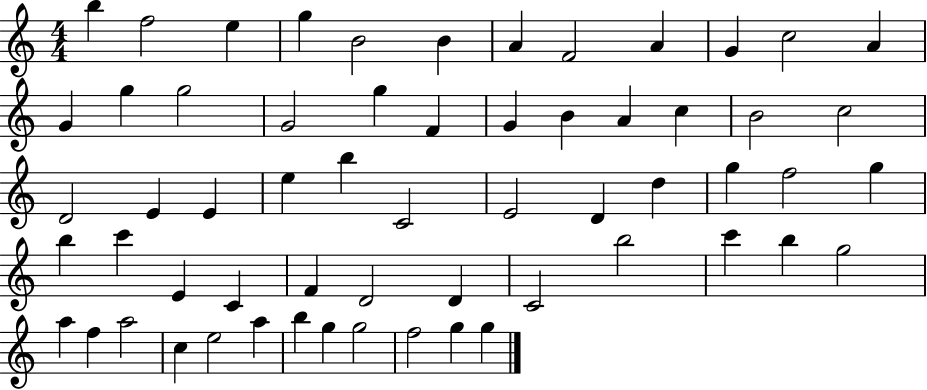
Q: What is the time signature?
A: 4/4